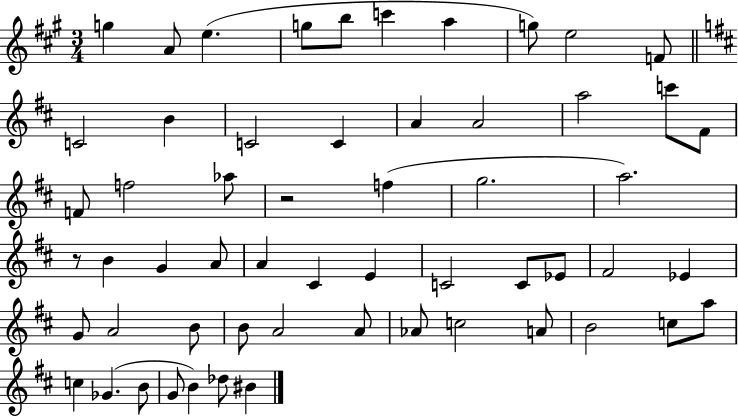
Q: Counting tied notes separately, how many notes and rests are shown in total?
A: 57